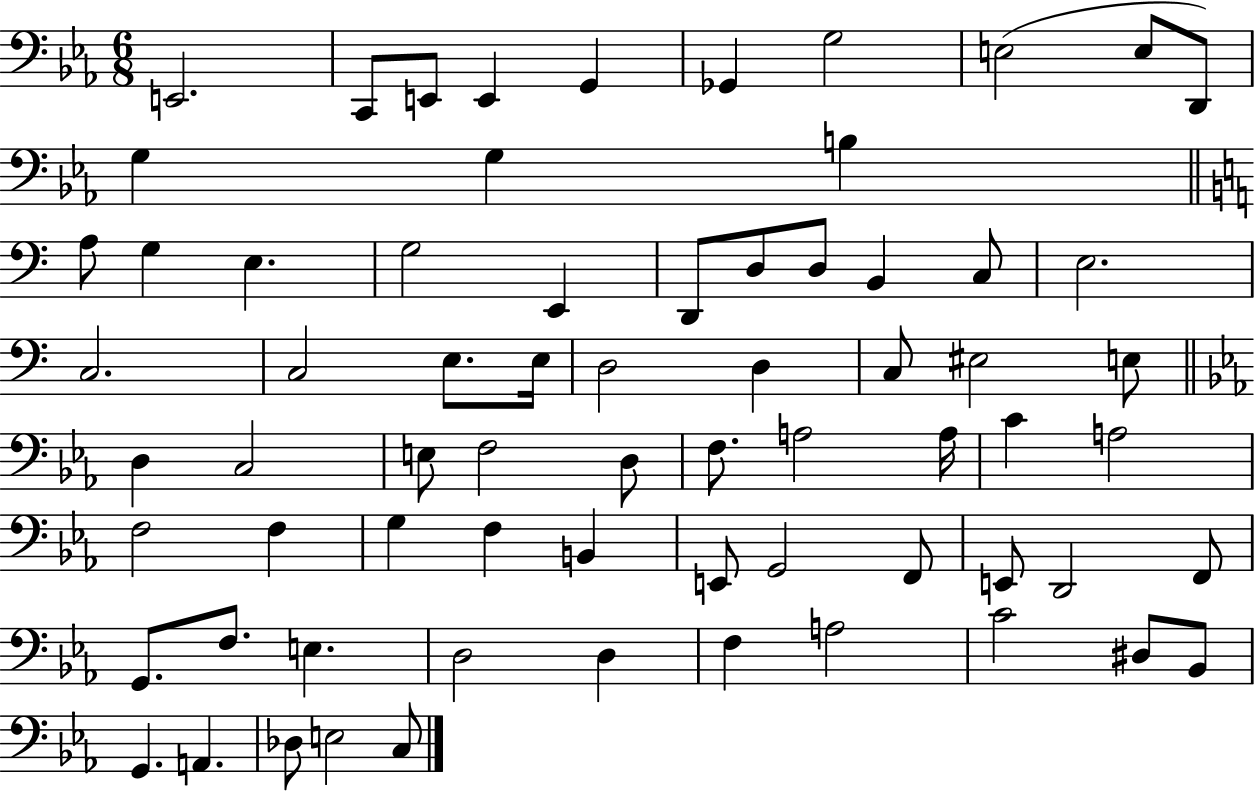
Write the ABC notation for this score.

X:1
T:
M:6/8
L:1/8
K:Eb clef=bass
=E,,6 | C,, =E,, =E,,2 G,,2 | _G,,2 =G,4 | (=E,4 =E, D,,) |
G,2 G,2 =B,2 ||
K:Am clef=bass
A, G,2 E,3 | G,4 E,,2 | D,, D, D, B,,2 C, | E,6 |
C,6 | C,4 E,3/2 E,/2 | D,4 D,2 | C, ^E,4 =E, ||
K:Eb clef=bass
D,2 C,4 | =E, F,4 D, | F,3/2 =A,4 =A,/2 | C2 =A,4 |
F,4 F,2 | G,2 F,2 =B,,2 | =E,, G,,4 F,, | =E,, D,,4 F,, |
G,,3/2 F,3/2 =E,3 | D,4 D,2 | F,2 =A,4 | C4 ^D, B,, |
G,,3 =A,,3 | _D, =E,4 C, |]